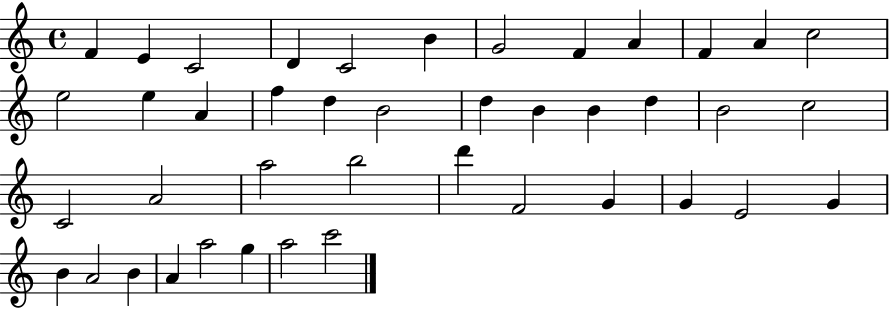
F4/q E4/q C4/h D4/q C4/h B4/q G4/h F4/q A4/q F4/q A4/q C5/h E5/h E5/q A4/q F5/q D5/q B4/h D5/q B4/q B4/q D5/q B4/h C5/h C4/h A4/h A5/h B5/h D6/q F4/h G4/q G4/q E4/h G4/q B4/q A4/h B4/q A4/q A5/h G5/q A5/h C6/h